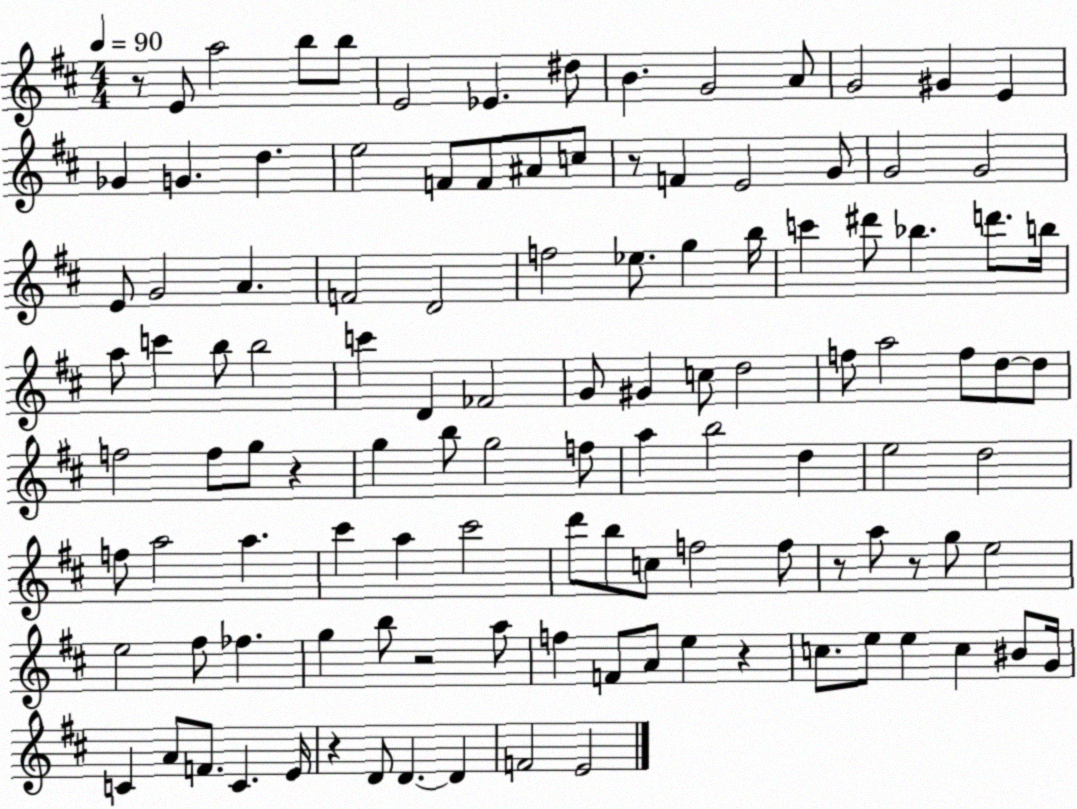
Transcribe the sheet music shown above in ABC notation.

X:1
T:
M:4/4
L:1/8
Q:1/4=90
K:D
z E a4 b b | E4 _E3 ^d | B3 G4 A | G4 ^G2 E2 |
_G2 =G3 d3 | e4 =F =F ^A =c | z =F2 E4 G | G4 G4 |
E G4 A3 | =F4 D4 | =f4 _e3/2 g2 b/2 | =c'2 ^d' _b3 =d'3/2 =b/2 |
a =c'2 b b4 | =c'2 D2 _F4 | G ^G2 =c d4 | =f a4 =f d- d |
=f4 =f g z2 | g2 b g4 =f | a2 b4 d2 | e4 d4 |
=f a4 a3 | c'2 a2 c'4 | d' b =c =f4 =f | z a z g e4 |
e4 f _f3 | g2 b z4 a | =f2 =F A e2 z2 | =c3/2 e e2 =c2 ^B G/2 |
=C2 A =F3/2 =C3 E/2 | z2 D D3- D2 | =F4 E4 |]